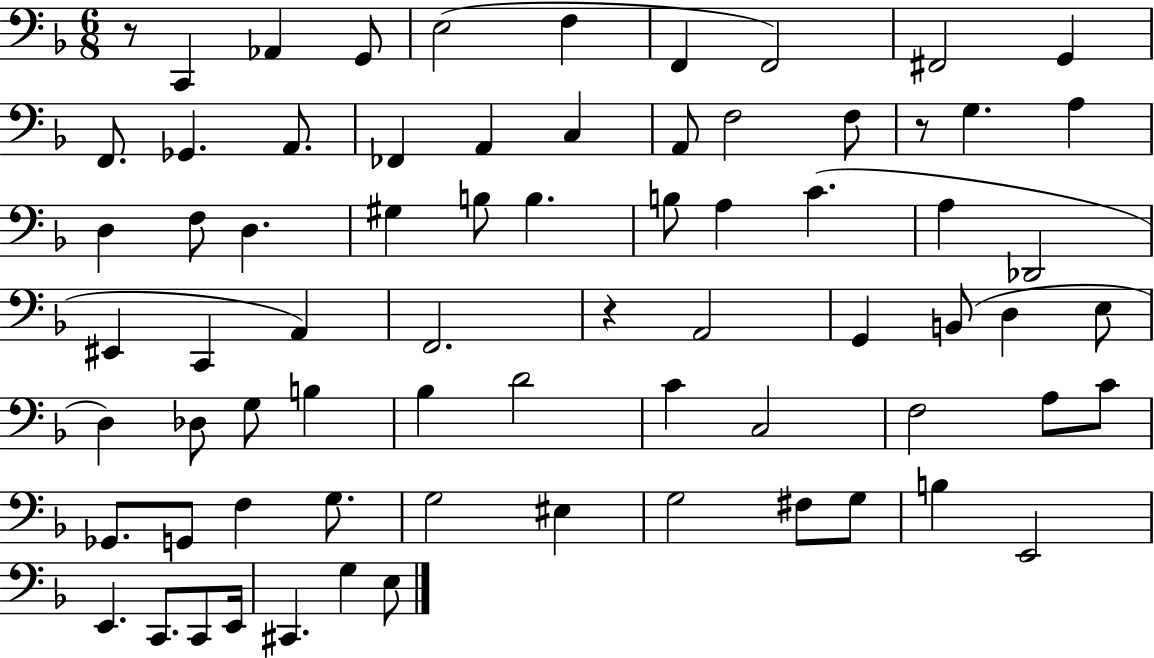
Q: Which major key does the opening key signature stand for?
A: F major